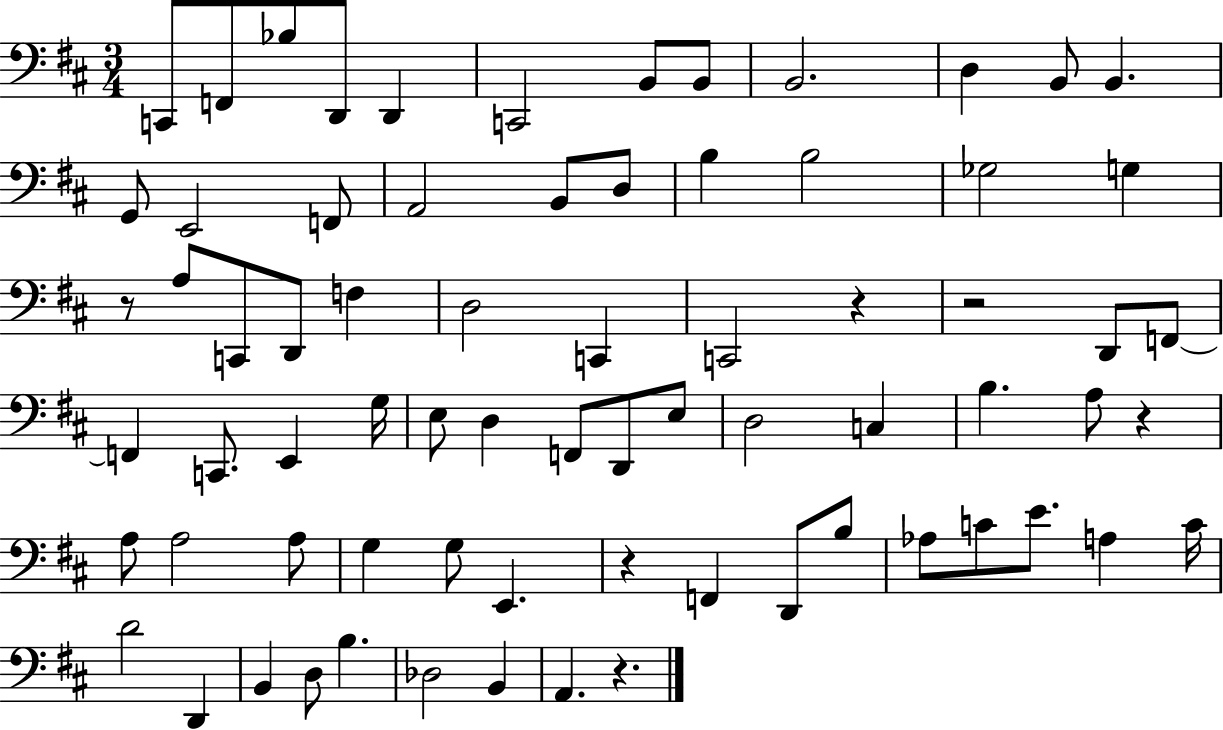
{
  \clef bass
  \numericTimeSignature
  \time 3/4
  \key d \major
  c,8 f,8 bes8 d,8 d,4 | c,2 b,8 b,8 | b,2. | d4 b,8 b,4. | \break g,8 e,2 f,8 | a,2 b,8 d8 | b4 b2 | ges2 g4 | \break r8 a8 c,8 d,8 f4 | d2 c,4 | c,2 r4 | r2 d,8 f,8~ | \break f,4 c,8. e,4 g16 | e8 d4 f,8 d,8 e8 | d2 c4 | b4. a8 r4 | \break a8 a2 a8 | g4 g8 e,4. | r4 f,4 d,8 b8 | aes8 c'8 e'8. a4 c'16 | \break d'2 d,4 | b,4 d8 b4. | des2 b,4 | a,4. r4. | \break \bar "|."
}